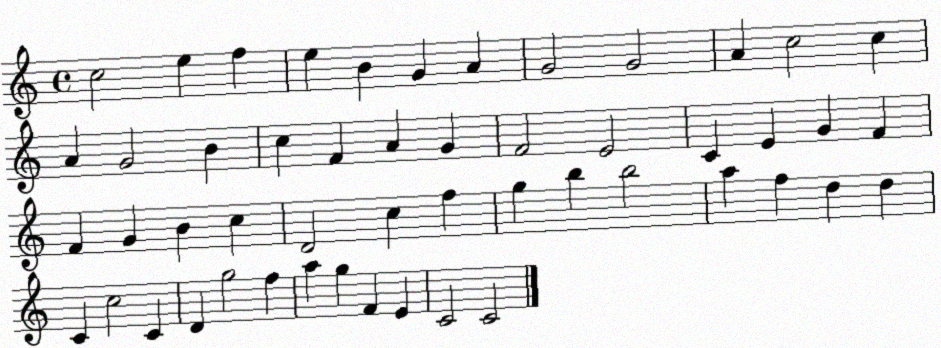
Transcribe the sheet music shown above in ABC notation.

X:1
T:
M:C
L:1/8
K:C
c4 e2 f2 | e2 B2 G2 A2 | G4 G4 | A2 c4 c2 |
A2 G4 B2 | c2 F2 A2 G2 | F4 E4 | C2 E2 G2 F2 |
F2 G2 B2 c2 | D4 c2 f2 | g2 b2 b4 | a2 f2 d2 d2 |
C2 c4 C2 | D2 g4 f2 | a2 g2 F2 E2 | C4 C4 |]